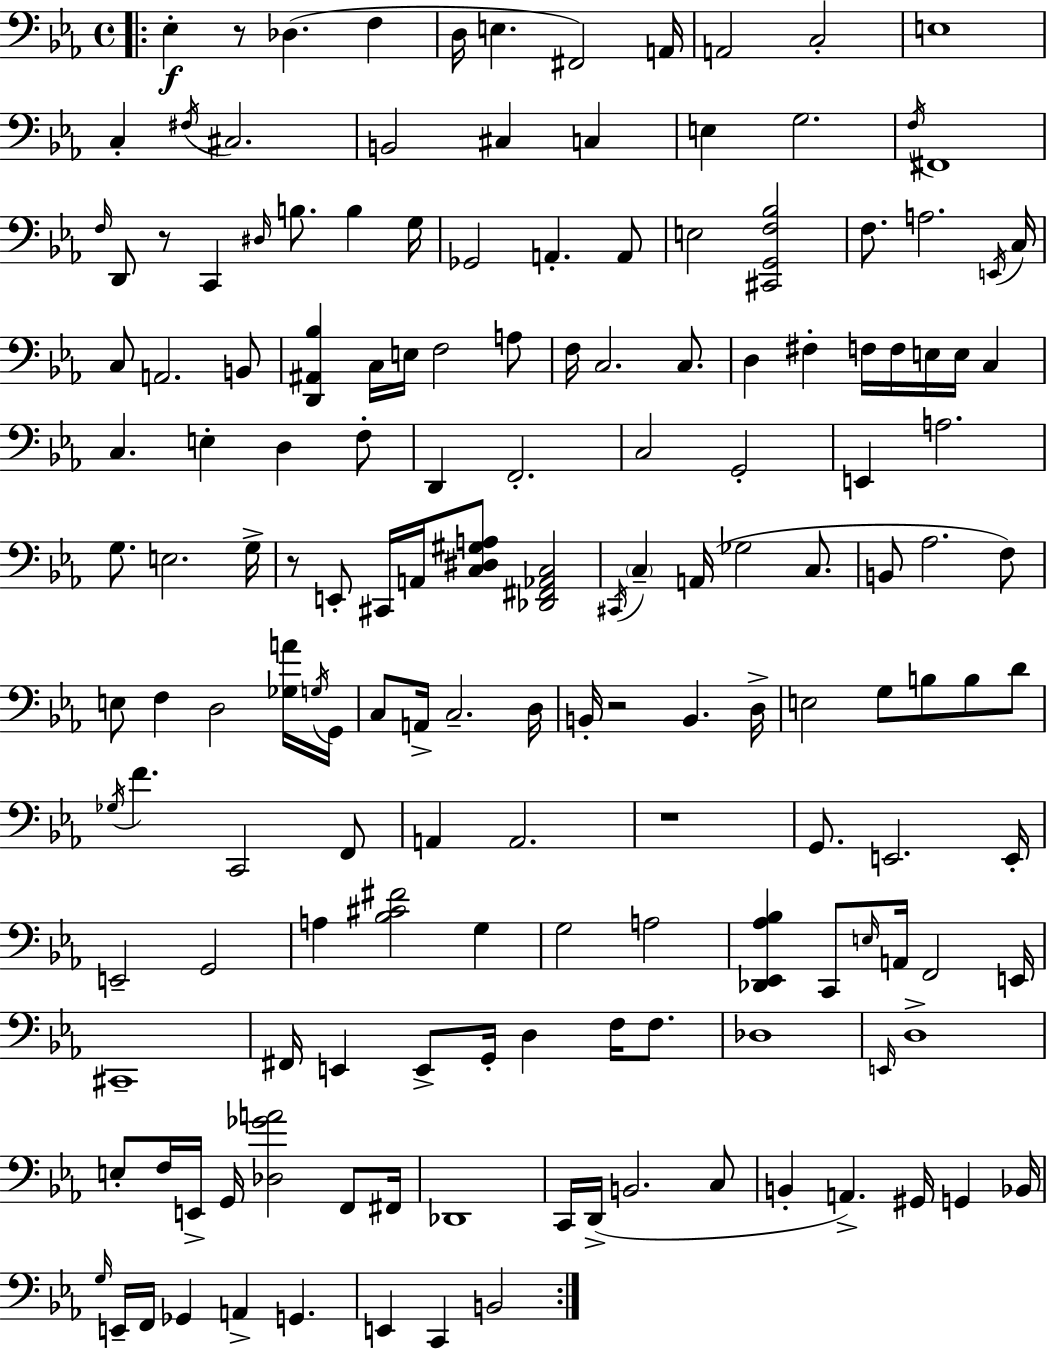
X:1
T:
M:C
L:1/8
K:Cm clef=bass
|: !f!.E,2 z (_D,3 F,2 | D,/2 =E,3 ^F,,4) =A,,/2 | =A,,4 .C,4 | =E,8 |
.C,2 {/^F,/2} ^C,6 | =B,,4 ^C,2 =C,2 | =E,2 G,6 | {/F,/2} ^F,,8 |
{F,/2} D,, z C,,2 {^D,/2} =B,3/2 =B,2 G,/2 | _G,,4 .=A,,3 =A,, | =E,4 [^C,,G,,F,B,]4 | F,3/2 =A,6 {/=E,,/2} C,/2 |
C, =A,,6 =B,, | [D,,^A,,B,]2 C,/2 =E,/2 F,4 =A, | F,/2 C,6 C,3/2 | D,2 .^F,2 =F,/2 =F,/2 =E,/2 =E,/2 C,2 |
C,3 .=E,2 D,2 .F, | D,,2 .F,,6 | C,4 .G,,4 | =E,,2 =A,6 |
G,3/2 =E,6 !accent!G,/2 | z .=E,, ^C,,/2 =A,,/2 [=C,^D,^G,=A,] [_D,,^F,,_A,,=C,]4 | {/^C,,/2} !tenuto!=C,2 (=A,,/2 _G,4 =C,3/2 | =B,, A,6 F,) |
=E, F,2 D,4 [_G,=A]/2 {/=G,/2} =G,,/2 | C, !accent!=A,,/2 !tenuto!C,6 D,/2 | .=B,,/2 z4 =B,,3 !accent!D,/2 | =E,4 G, =B, =B, D |
{/_G,/2} F3 C,,4 F,, | =A,,2 =A,,6 | z8 | G,,3/2 =E,,6 .=E,,/2 |
!tenuto!=E,,4 G,,4 | =A,2 [B,^C^F]4 G,2 | G,4 =A,4 | [_D,,E,,A,B,]2 C,, {=E,/2} =A,,/2 F,,4 =E,,/2 |
!tenuto!^C,,8 | ^F,,/2 =E,,2 !accent!=E,, .G,,/2 D,2 =F,/2 =F,3/2 | _D,8 | {=E,,/2} !accent!D,8 |
.=E, F,/2 !accent!=E,,/2 G,,/2 [_D,_G=A]4 F,, ^F,,/2 | _D,,8 | C,,/2 (!accent!D,,/2 =B,,6 C, | .=B,,2 !accent!=A,,3) ^G,,/2 =G,,2 _B,,/2 |
{G,/2} !tenuto!=E,,/2 F,,/2 _G,,2 !accent!=A,,2 =G,,3 | =E,,2 C,,2 =B,,4 :|